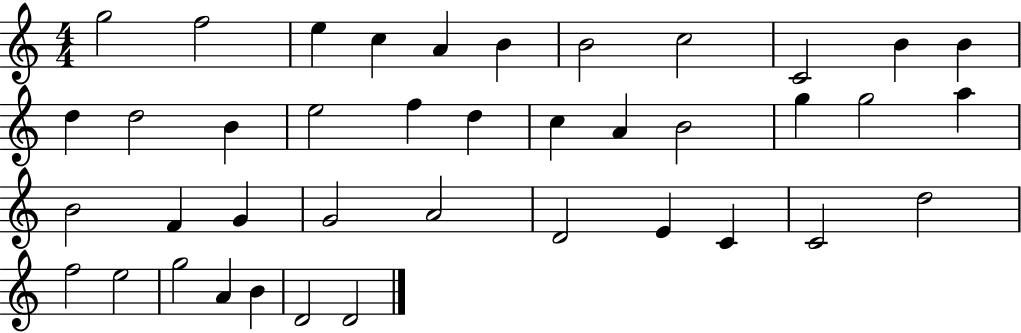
X:1
T:
M:4/4
L:1/8
K:C
g4 f4 | e2 c2 A2 B2 | B4 c4 | C4 B2 B2 |
d2 d4 B2 | e4 f2 d2 | c2 A2 B4 | g2 g4 a2 |
B4 F2 G2 | G4 A4 | D4 E2 C2 | C4 d4 |
f4 e4 | g4 A2 B2 | D4 D4 |]